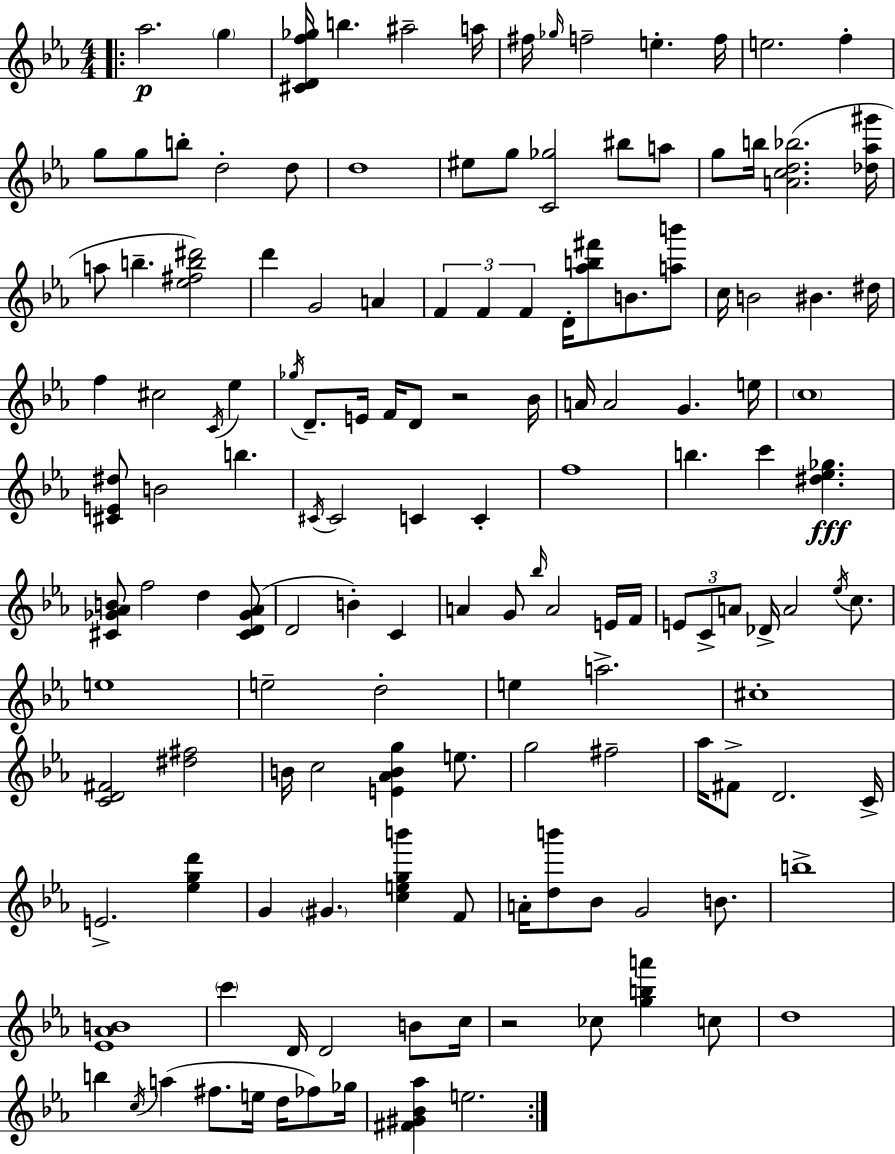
{
  \clef treble
  \numericTimeSignature
  \time 4/4
  \key c \minor
  \repeat volta 2 { \bar ".|:" aes''2.\p \parenthesize g''4 | <cis' d' f'' ges''>16 b''4. ais''2-- a''16 | fis''16 \grace { ges''16 } f''2-- e''4.-. f''16 | e''2. f''4-. | \break g''8 g''8 b''8-. d''2-. d''8 | d''1 | eis''8 g''8 <c' ges''>2 bis''8 a''8 | g''8 b''16 <a' c'' d'' bes''>2.( <des'' aes'' gis'''>16 | \break a''8 b''4.-- <ees'' fis'' b'' dis'''>2) | d'''4 g'2 a'4 | \tuplet 3/2 { f'4 f'4 f'4 } d'16-. <aes'' b'' fis'''>8 b'8. <a'' b'''>8 | c''16 b'2 bis'4. dis''16 | \break f''4 cis''2 \acciaccatura { c'16 } ees''4 | \acciaccatura { ges''16 } d'8.-- e'16 f'16 d'8 r2 bes'16 | a'16 a'2 g'4. e''16 | \parenthesize c''1 | \break <cis' e' dis''>8 b'2 b''4. | \acciaccatura { cis'16 } cis'2 c'4 c'4-. | f''1 | b''4. c'''4 <dis'' ees'' ges''>4.\fff | \break <cis' ges' aes' b'>8 f''2 d''4 <cis' d' ges' aes'>8( | d'2 b'4-.) c'4 | a'4 g'8 \grace { bes''16 } a'2 e'16 f'16 | \tuplet 3/2 { e'8 c'8-> a'8 } des'16-> a'2 \acciaccatura { ees''16 } c''8. | \break e''1 | e''2-- d''2-. | e''4 a''2.-> | cis''1-. | \break <c' d' fis'>2 <dis'' fis''>2 | b'16 c''2 <e' aes' b' g''>4 e''8. | g''2 fis''2-- | aes''16 fis'8-> d'2. c'16-> | \break e'2.-> <ees'' g'' d'''>4 | g'4 \parenthesize gis'4. <c'' e'' g'' b'''>4 f'8 | a'16-. <d'' b'''>8 bes'8 g'2 b'8. | b''1-> | \break <ees' aes' b'>1 | \parenthesize c'''4 d'16 d'2 b'8 c''16 | r2 ces''8 <g'' b'' a'''>4 c''8 | d''1 | \break b''4 \acciaccatura { c''16 }( a''4 fis''8. e''16 d''16 fes''8) ges''16 | <fis' gis' bes' aes''>4 e''2. | }
}